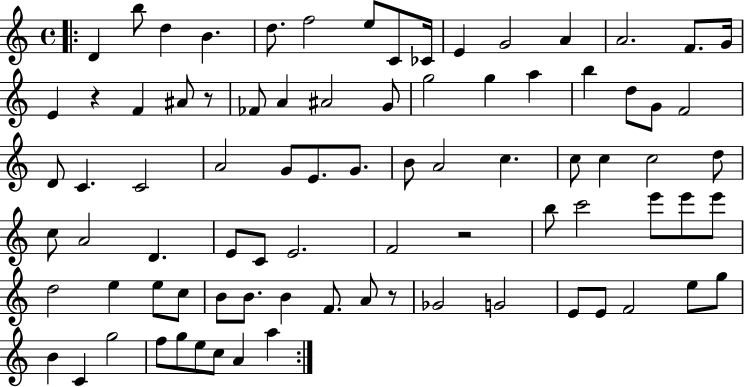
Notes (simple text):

D4/q B5/e D5/q B4/q. D5/e. F5/h E5/e C4/e Cb4/s E4/q G4/h A4/q A4/h. F4/e. G4/s E4/q R/q F4/q A#4/e R/e Fb4/e A4/q A#4/h G4/e G5/h G5/q A5/q B5/q D5/e G4/e F4/h D4/e C4/q. C4/h A4/h G4/e E4/e. G4/e. B4/e A4/h C5/q. C5/e C5/q C5/h D5/e C5/e A4/h D4/q. E4/e C4/e E4/h. F4/h R/h B5/e C6/h E6/e E6/e E6/e D5/h E5/q E5/e C5/e B4/e B4/e. B4/q F4/e. A4/e R/e Gb4/h G4/h E4/e E4/e F4/h E5/e G5/e B4/q C4/q G5/h F5/e G5/e E5/e C5/e A4/q A5/q